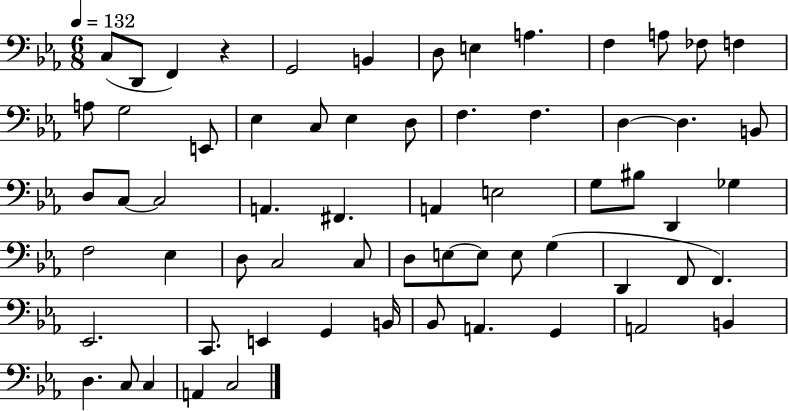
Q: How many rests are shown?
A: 1